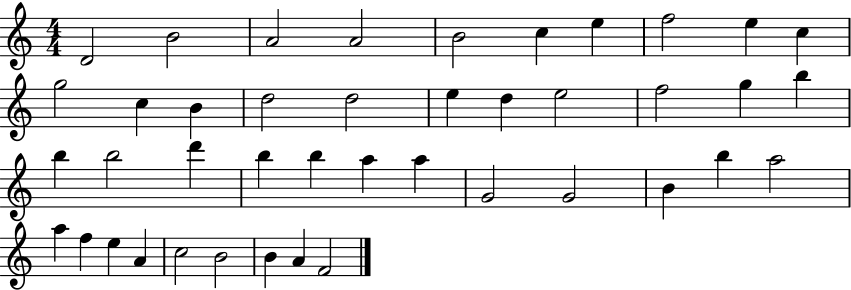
{
  \clef treble
  \numericTimeSignature
  \time 4/4
  \key c \major
  d'2 b'2 | a'2 a'2 | b'2 c''4 e''4 | f''2 e''4 c''4 | \break g''2 c''4 b'4 | d''2 d''2 | e''4 d''4 e''2 | f''2 g''4 b''4 | \break b''4 b''2 d'''4 | b''4 b''4 a''4 a''4 | g'2 g'2 | b'4 b''4 a''2 | \break a''4 f''4 e''4 a'4 | c''2 b'2 | b'4 a'4 f'2 | \bar "|."
}